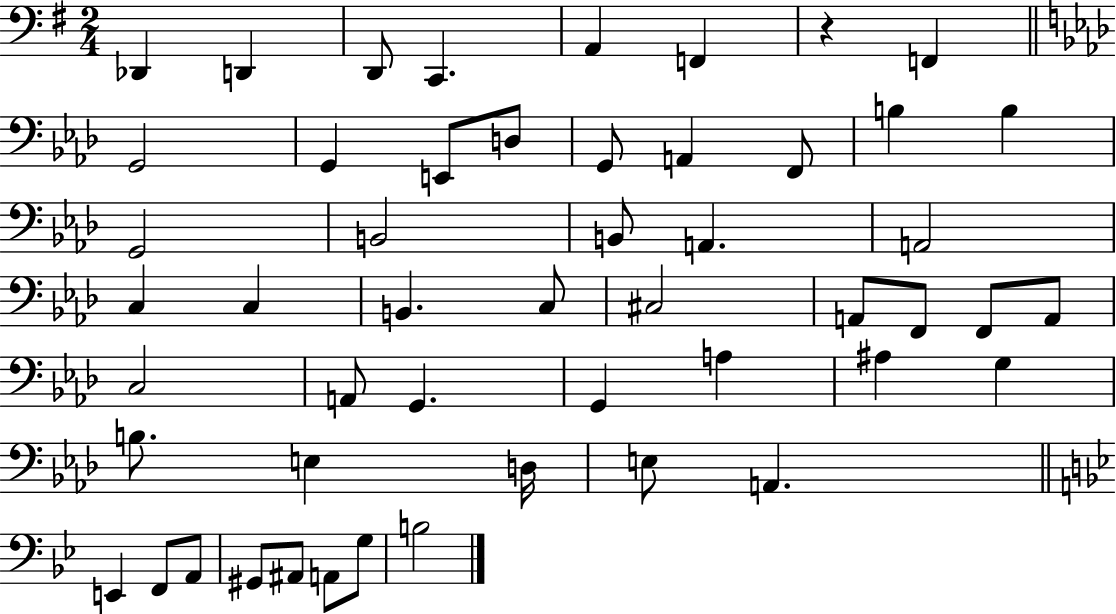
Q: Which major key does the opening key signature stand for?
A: G major